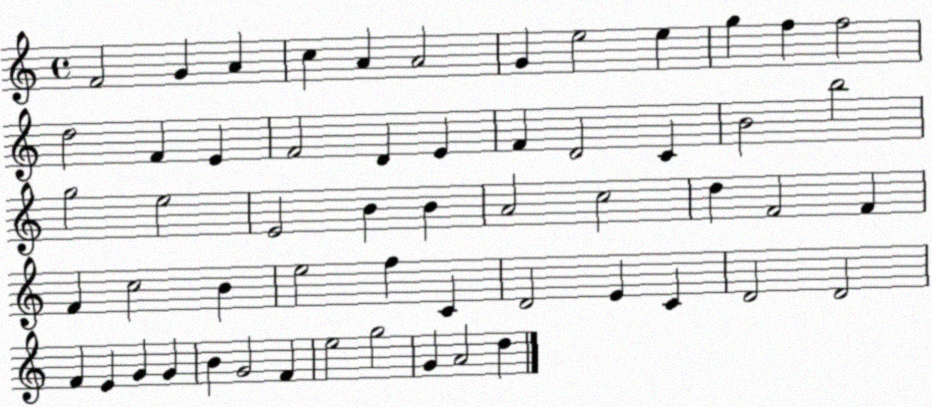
X:1
T:
M:C
L:1/8
K:C
F4 G2 A2 | c2 A2 A4 | G2 e4 e2 | g2 f2 f4 |
d4 F2 E2 | F4 D2 E2 | F2 D4 C2 | B4 b4 |
g4 e4 | E4 B2 B2 | A4 c4 | d2 F4 F2 |
F2 c4 B2 | e4 f2 C2 | D4 E2 C2 | D4 D4 |
F2 E2 G2 G2 | B2 G4 F2 | e4 g4 | G2 A4 d2 |]